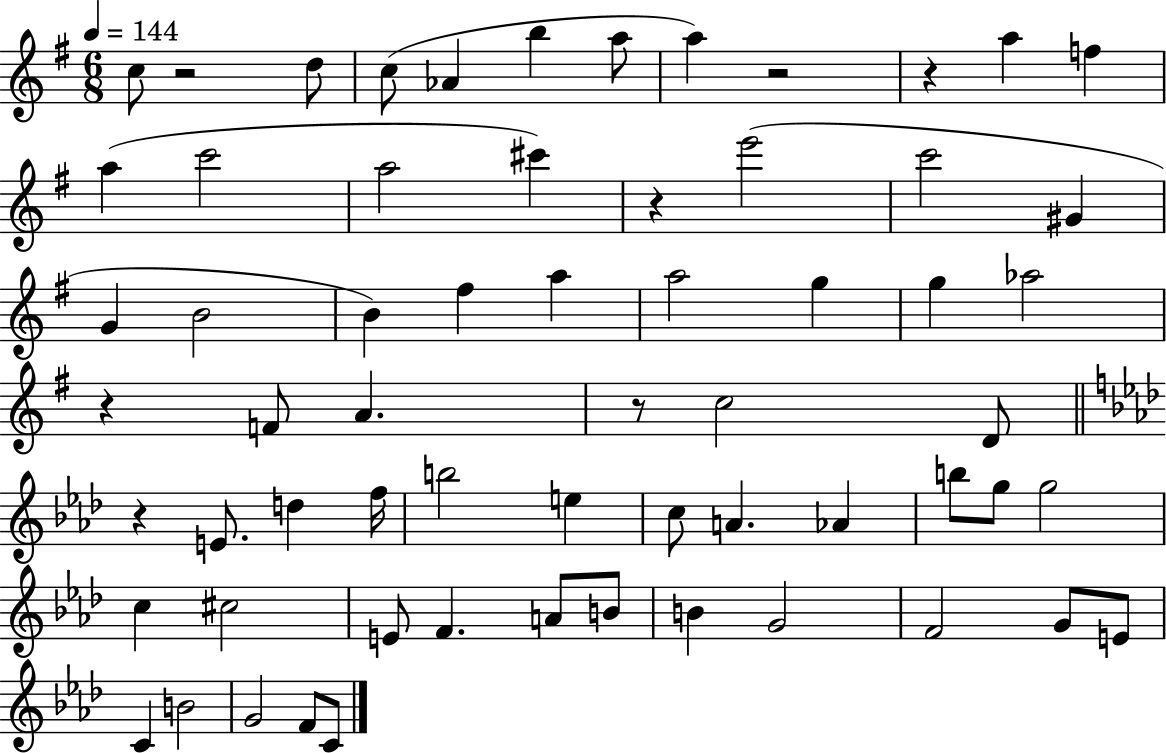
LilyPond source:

{
  \clef treble
  \numericTimeSignature
  \time 6/8
  \key g \major
  \tempo 4 = 144
  c''8 r2 d''8 | c''8( aes'4 b''4 a''8 | a''4) r2 | r4 a''4 f''4 | \break a''4( c'''2 | a''2 cis'''4) | r4 e'''2( | c'''2 gis'4 | \break g'4 b'2 | b'4) fis''4 a''4 | a''2 g''4 | g''4 aes''2 | \break r4 f'8 a'4. | r8 c''2 d'8 | \bar "||" \break \key aes \major r4 e'8. d''4 f''16 | b''2 e''4 | c''8 a'4. aes'4 | b''8 g''8 g''2 | \break c''4 cis''2 | e'8 f'4. a'8 b'8 | b'4 g'2 | f'2 g'8 e'8 | \break c'4 b'2 | g'2 f'8 c'8 | \bar "|."
}